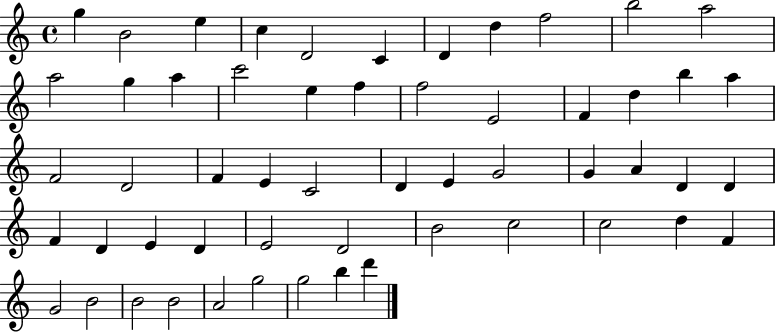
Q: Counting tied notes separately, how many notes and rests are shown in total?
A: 55